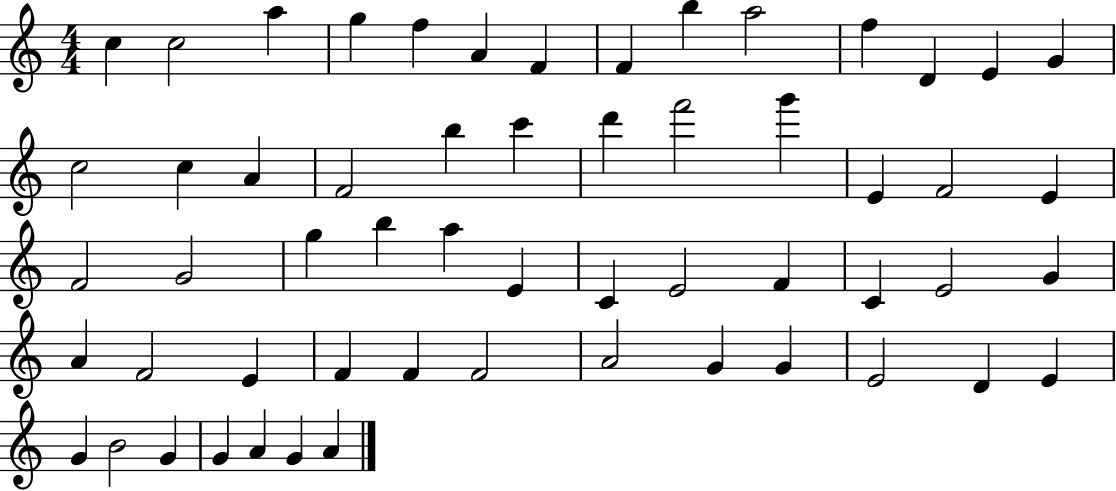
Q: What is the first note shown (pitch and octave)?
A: C5